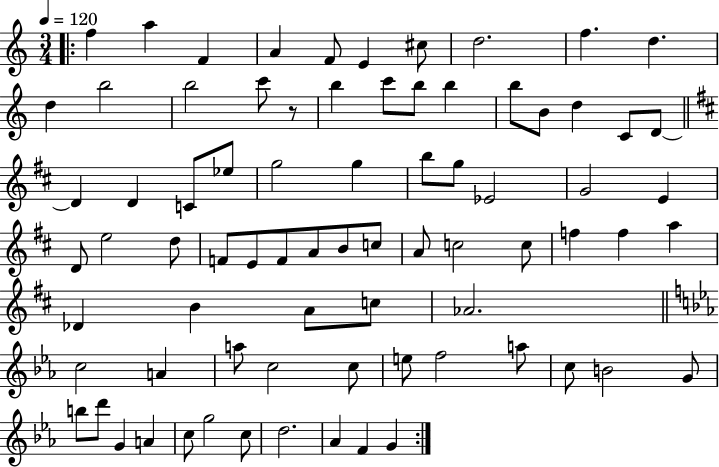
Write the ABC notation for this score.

X:1
T:
M:3/4
L:1/8
Q:1/4=120
K:C
|: f2 a2 F2 | A2 F E2 ^c | d6 | f3 d3 |
d2 b4 | b4 c' z | b2 c' b b2 | b B d2 C D- ||
K:D
D2 D2 =C _e | g4 g2 | b g _E4 | G4 E2 |
D e4 d | =F E =F A B =c | A =c4 =c | =f2 =f2 a2 |
_D2 B2 A =c | _A6 ||
K:Eb
c4 =A2 | =a c4 c | =e f4 =a | c =B4 G |
=b d' G2 =A2 | c g4 c | d6 | A2 F2 G2 :|